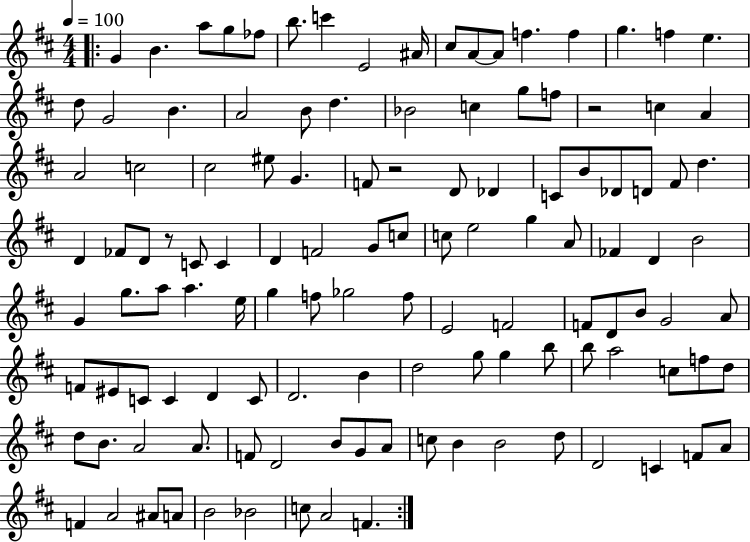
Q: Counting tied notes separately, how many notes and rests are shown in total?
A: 121